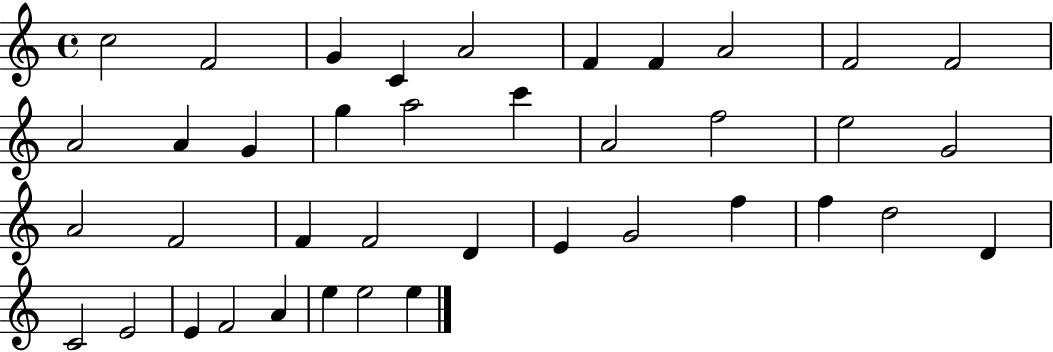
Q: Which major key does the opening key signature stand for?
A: C major